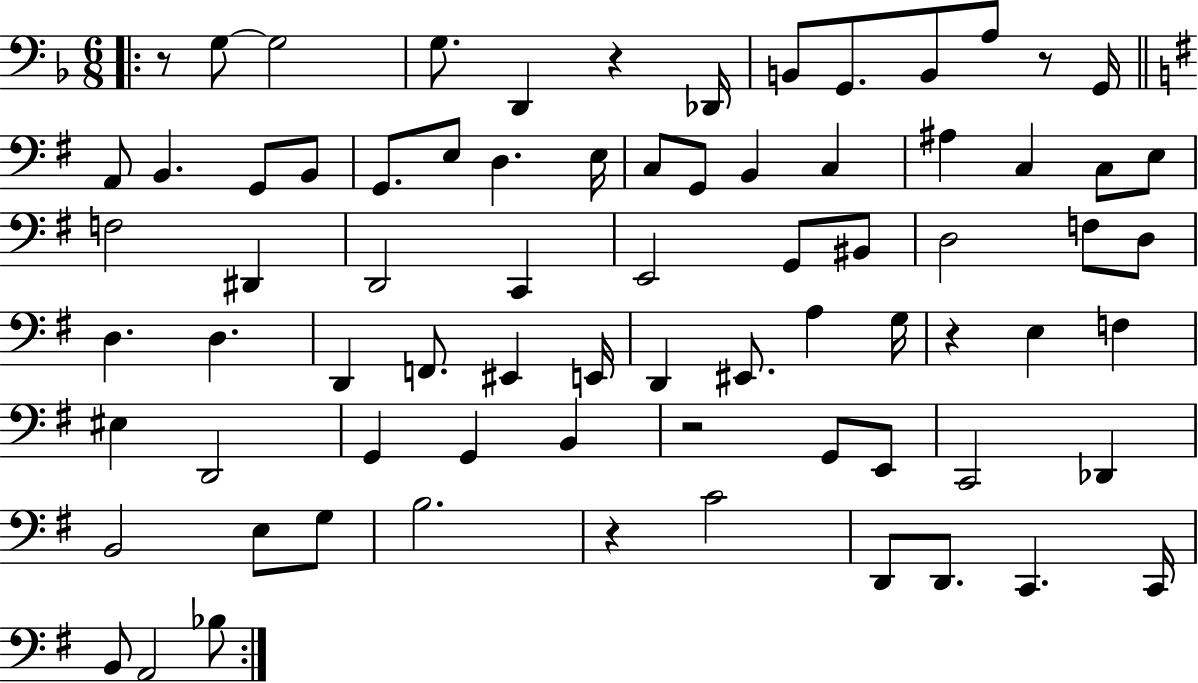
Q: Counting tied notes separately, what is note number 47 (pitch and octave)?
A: E3